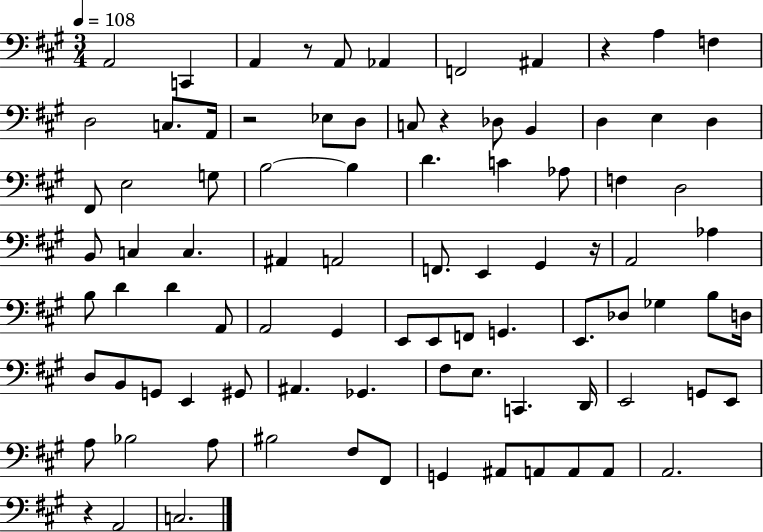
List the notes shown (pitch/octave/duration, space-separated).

A2/h C2/q A2/q R/e A2/e Ab2/q F2/h A#2/q R/q A3/q F3/q D3/h C3/e. A2/s R/h Eb3/e D3/e C3/e R/q Db3/e B2/q D3/q E3/q D3/q F#2/e E3/h G3/e B3/h B3/q D4/q. C4/q Ab3/e F3/q D3/h B2/e C3/q C3/q. A#2/q A2/h F2/e. E2/q G#2/q R/s A2/h Ab3/q B3/e D4/q D4/q A2/e A2/h G#2/q E2/e E2/e F2/e G2/q. E2/e. Db3/e Gb3/q B3/e D3/s D3/e B2/e G2/e E2/q G#2/e A#2/q. Gb2/q. F#3/e E3/e. C2/q. D2/s E2/h G2/e E2/e A3/e Bb3/h A3/e B#3/h F#3/e F#2/e G2/q A#2/e A2/e A2/e A2/e A2/h. R/q A2/h C3/h.